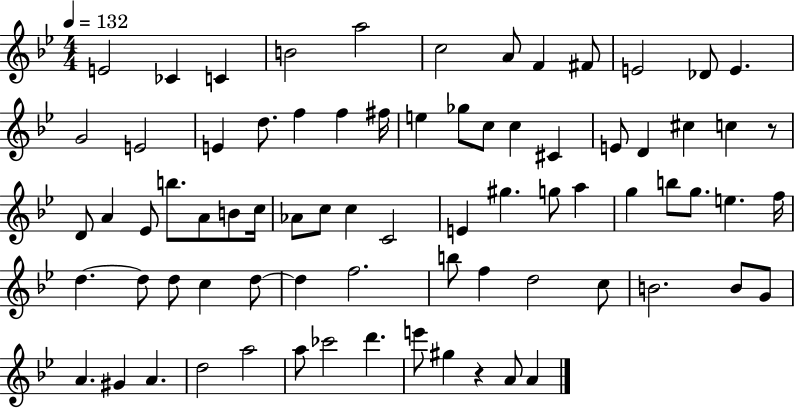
{
  \clef treble
  \numericTimeSignature
  \time 4/4
  \key bes \major
  \tempo 4 = 132
  e'2 ces'4 c'4 | b'2 a''2 | c''2 a'8 f'4 fis'8 | e'2 des'8 e'4. | \break g'2 e'2 | e'4 d''8. f''4 f''4 fis''16 | e''4 ges''8 c''8 c''4 cis'4 | e'8 d'4 cis''4 c''4 r8 | \break d'8 a'4 ees'8 b''8. a'8 b'8 c''16 | aes'8 c''8 c''4 c'2 | e'4 gis''4. g''8 a''4 | g''4 b''8 g''8. e''4. f''16 | \break d''4.~ d''8 d''8 c''4 d''8~ | d''4 f''2. | b''8 f''4 d''2 c''8 | b'2. b'8 g'8 | \break a'4. gis'4 a'4. | d''2 a''2 | a''8 ces'''2 d'''4. | e'''8 gis''4 r4 a'8 a'4 | \break \bar "|."
}